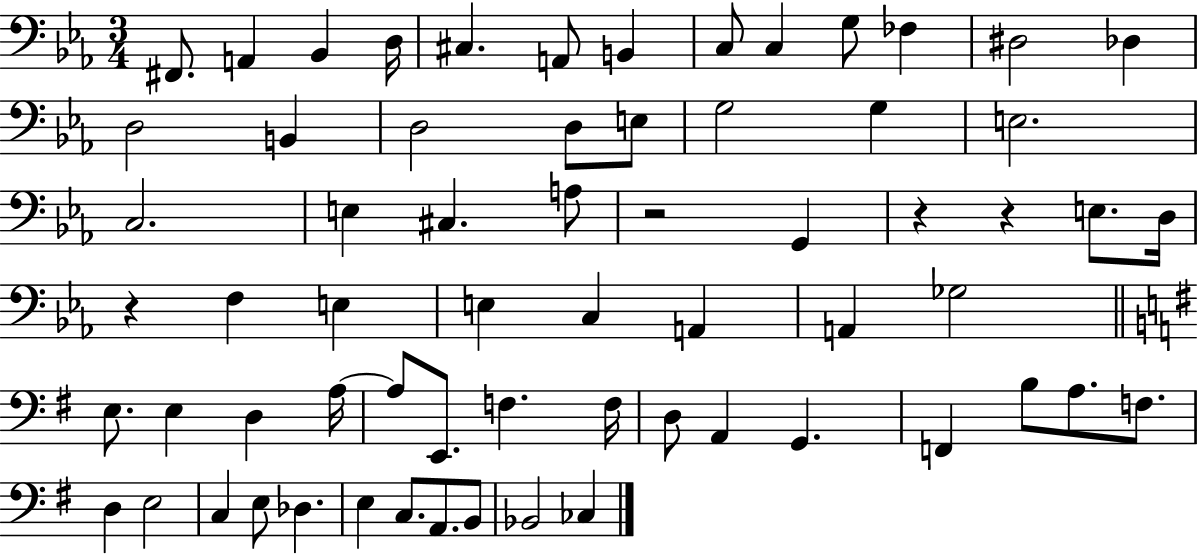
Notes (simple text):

F#2/e. A2/q Bb2/q D3/s C#3/q. A2/e B2/q C3/e C3/q G3/e Fb3/q D#3/h Db3/q D3/h B2/q D3/h D3/e E3/e G3/h G3/q E3/h. C3/h. E3/q C#3/q. A3/e R/h G2/q R/q R/q E3/e. D3/s R/q F3/q E3/q E3/q C3/q A2/q A2/q Gb3/h E3/e. E3/q D3/q A3/s A3/e E2/e. F3/q. F3/s D3/e A2/q G2/q. F2/q B3/e A3/e. F3/e. D3/q E3/h C3/q E3/e Db3/q. E3/q C3/e. A2/e. B2/e Bb2/h Cb3/q